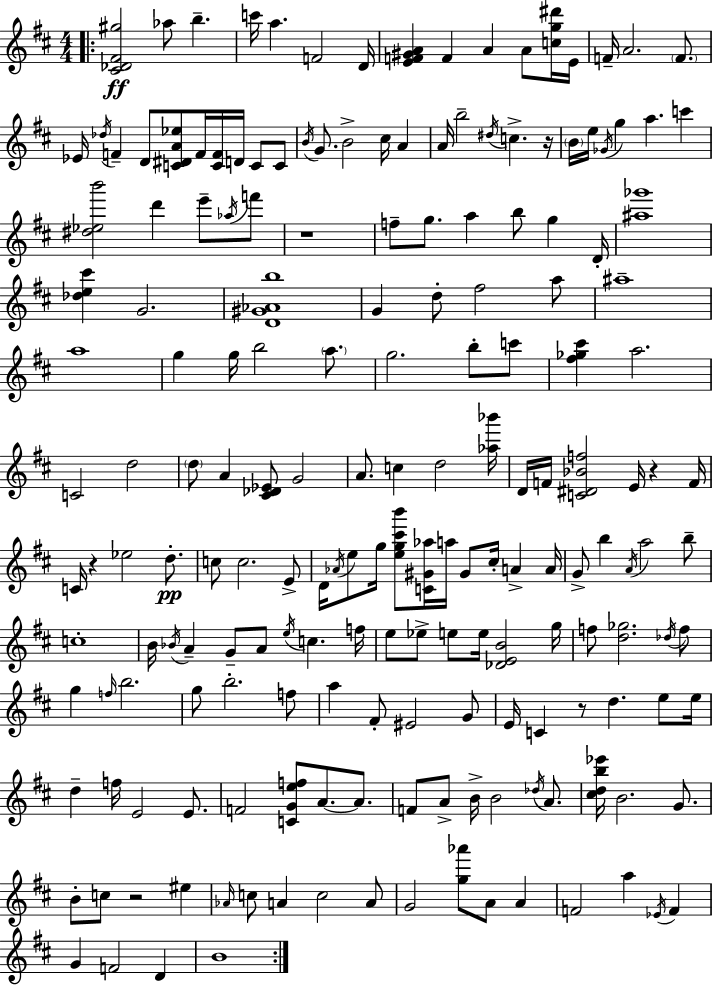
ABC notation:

X:1
T:
M:4/4
L:1/8
K:D
|: !ff![C_DF^g]4 _a !tenuto!b3 | =c'/2 a3 =F4 D/2 | [E=F^GA]2 =F2 A2 A [=c=g^d']/2 E/2 | !tenuto!=F/2 A6 =F3/2 |
_E/2 {/_d/2} !tenuto!=F2 =D [=C^DA_e] =F/2 [=C=F]/2 =D/2 =C =C | {/B/2} G3/2 !accent!B4 c/2 A2 | A/2 !tenuto!b4 {/^d/2} !accent!=c3 z/2 | B/2 e/2 {/_G/2} =g2 a3 =c'2 |
[^d_eb']4 =d'2 !tenuto!=e' {/_a/2} =f' | z8 | !tenuto!=f g3/2 a2 b g2 .D/2 | [^a_g']8 |
[_dec']2 G6 | [D^G_Ab]8 | G2 .d f4 a | !tenuto!^a8 |
a8 | g2 g/2 b4 a3/2 | g6 .b =c' | [f_gc']2 a6 |
=C4 d4 | d A2 [C_D_E] G4 | A3/2 =c2 d4 [_a_b']/2 | D/2 =F/2 [=C^D_B=f]4 E/2 z2 =F/2 |
=C/2 z2 _e4 !pp!.d3/2 | =c =c6 !accent!E | D/2 {/_A/2} e g/2 [egc'b'] [=C^G_a]/2 =a/2 ^G .^c/2 !accent!=A2 =A/2 | !accent!G b2 {/A/2} a4 !tenuto!b |
.=c8 | B/2 {/_B/2} !tenuto!A2 !tenuto!G A {/e/2} =c3 =f/2 | e !accent!_e =e =e/2 [_D=EB]4 g/2 | =f [d_g]6 {/_d/2} =f |
g2 {=f/2} b6 | g .b6 =f | a2 .F ^E4 G | E/2 =C2 z d3 e e/2 |
!tenuto!d2 =f/2 E4 E3/2 | =F4 [=CGe=f] A3/2- A3/2 | =F !accent!A !accent!B/2 B4 {/_d/2} A3/2 | [cdb_e']/2 B6 G3/2 |
.B =c z4 ^e2 | {_A/2} =c =A2 =c4 =A | G4 [g_a'] =A =A2 | =F4 a2 {/_E/2} =F2 |
G2 =F4 D2 | B8 :|